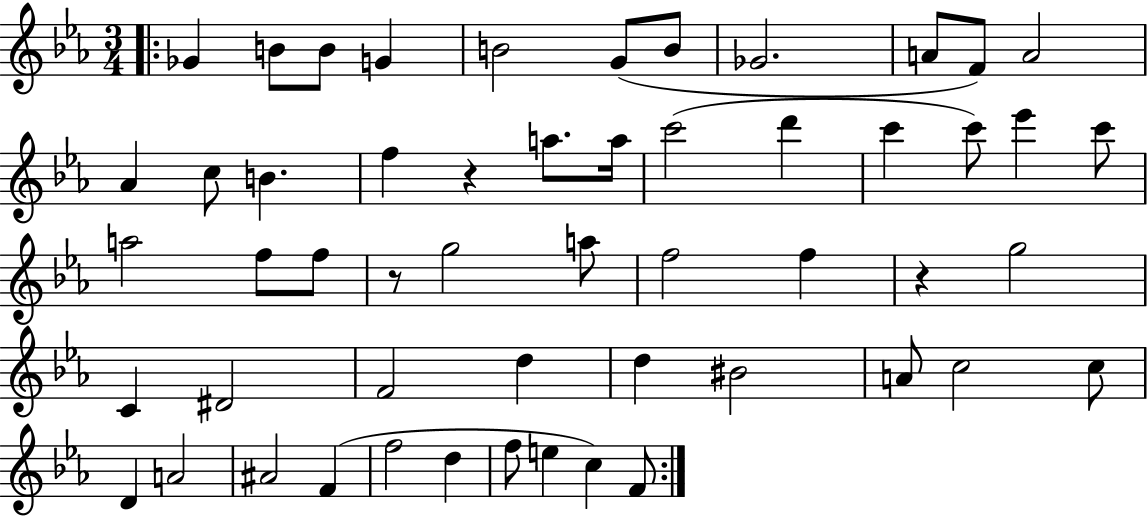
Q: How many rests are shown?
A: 3